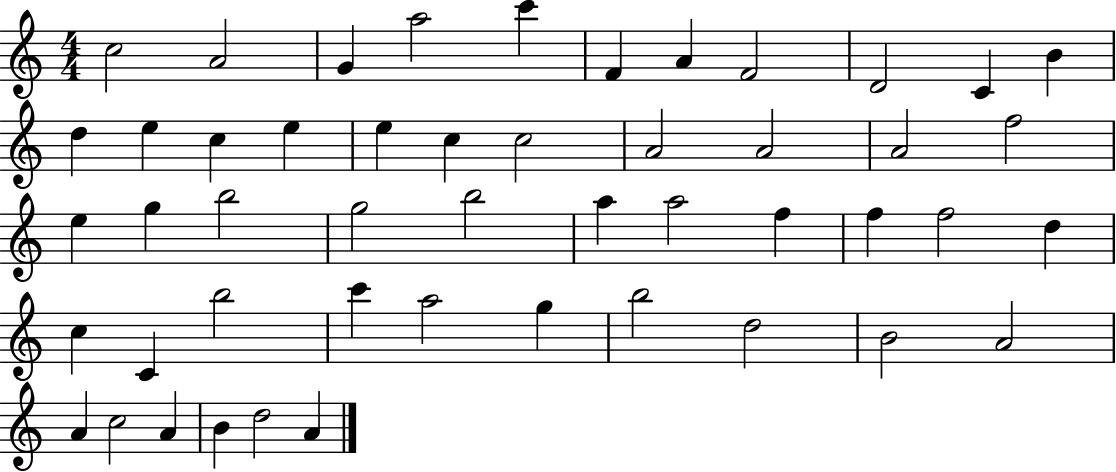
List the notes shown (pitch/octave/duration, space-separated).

C5/h A4/h G4/q A5/h C6/q F4/q A4/q F4/h D4/h C4/q B4/q D5/q E5/q C5/q E5/q E5/q C5/q C5/h A4/h A4/h A4/h F5/h E5/q G5/q B5/h G5/h B5/h A5/q A5/h F5/q F5/q F5/h D5/q C5/q C4/q B5/h C6/q A5/h G5/q B5/h D5/h B4/h A4/h A4/q C5/h A4/q B4/q D5/h A4/q